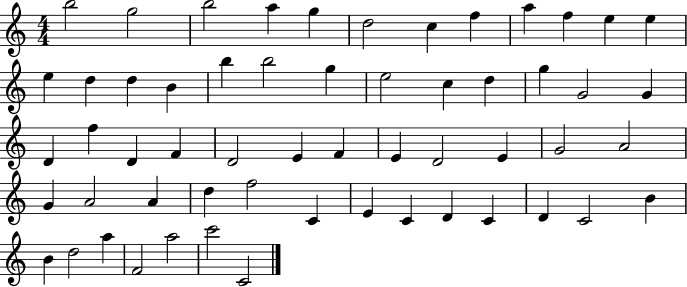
{
  \clef treble
  \numericTimeSignature
  \time 4/4
  \key c \major
  b''2 g''2 | b''2 a''4 g''4 | d''2 c''4 f''4 | a''4 f''4 e''4 e''4 | \break e''4 d''4 d''4 b'4 | b''4 b''2 g''4 | e''2 c''4 d''4 | g''4 g'2 g'4 | \break d'4 f''4 d'4 f'4 | d'2 e'4 f'4 | e'4 d'2 e'4 | g'2 a'2 | \break g'4 a'2 a'4 | d''4 f''2 c'4 | e'4 c'4 d'4 c'4 | d'4 c'2 b'4 | \break b'4 d''2 a''4 | f'2 a''2 | c'''2 c'2 | \bar "|."
}